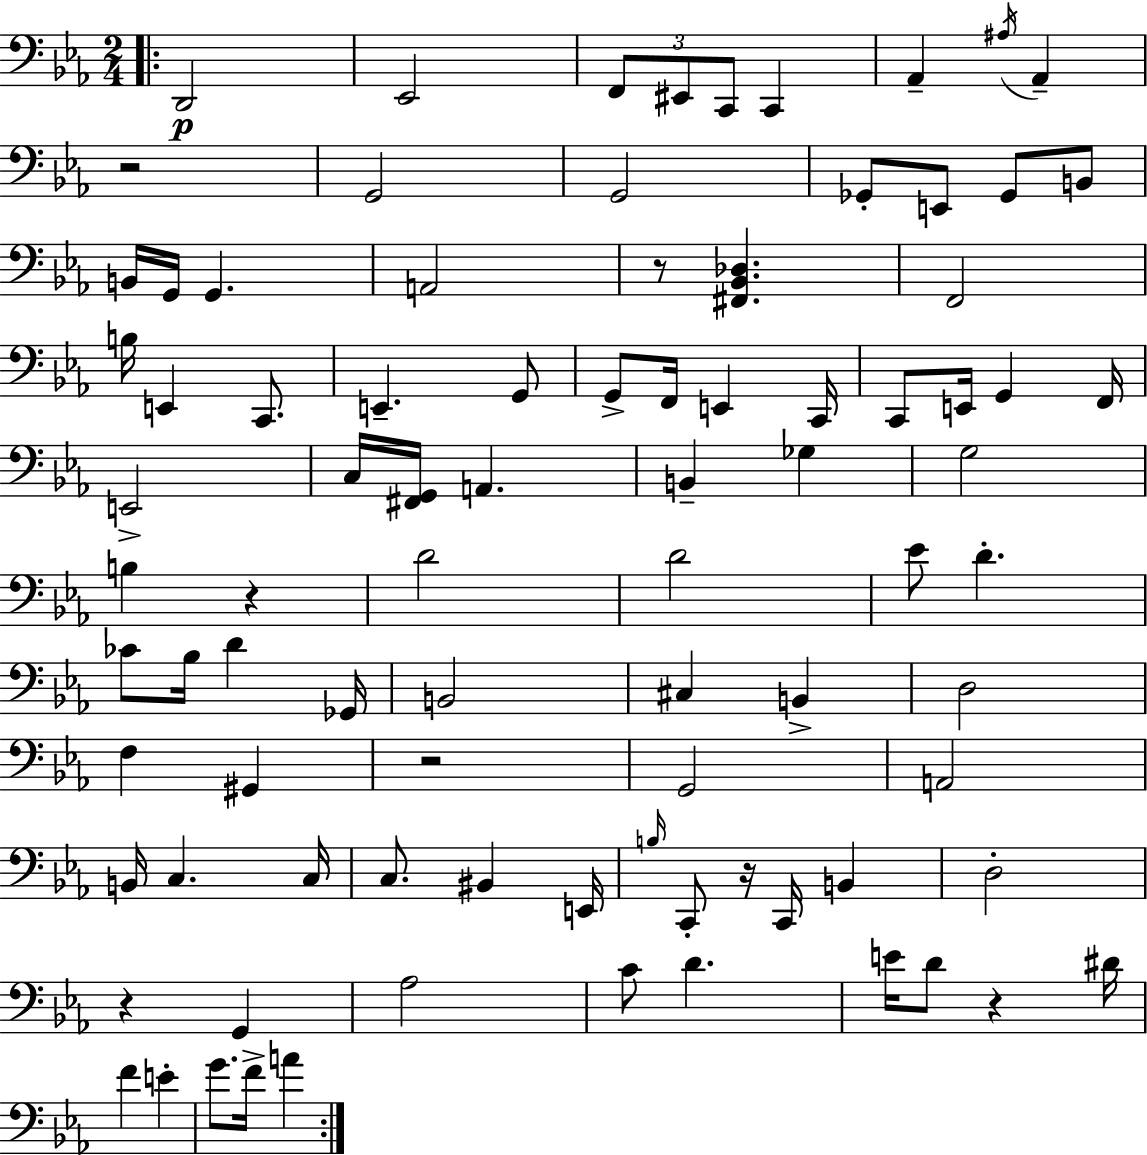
{
  \clef bass
  \numericTimeSignature
  \time 2/4
  \key ees \major
  \repeat volta 2 { \bar ".|:" d,2\p | ees,2 | \tuplet 3/2 { f,8 eis,8 c,8 } c,4 | aes,4-- \acciaccatura { ais16 } aes,4-- | \break r2 | g,2 | g,2 | ges,8-. e,8 ges,8 b,8 | \break b,16 g,16 g,4. | a,2 | r8 <fis, bes, des>4. | f,2 | \break b16 e,4 c,8. | e,4.-- g,8 | g,8-> f,16 e,4 c,16 | c,8 e,16 g,4 f,16 | \break e,2-> | c16 <fis, g,>16 a,4. | b,4-- ges4 | g2 | \break b4 r4 | d'2 | d'2 | ees'8 d'4.-. | \break ces'8 bes16 d'4 ges,16 | b,2 | cis4 b,4-> | d2 | \break f4 gis,4 | r2 | g,2 | a,2 | \break b,16 c4. c16 | c8. bis,4 e,16 | \grace { b16 } c,8-. r16 c,16 b,4 | d2-. | \break r4 g,4 | aes2 | c'8 d'4. | e'16 d'8 r4 dis'16 | \break f'4 e'4-. | g'8. f'16-> a'4 | }
}